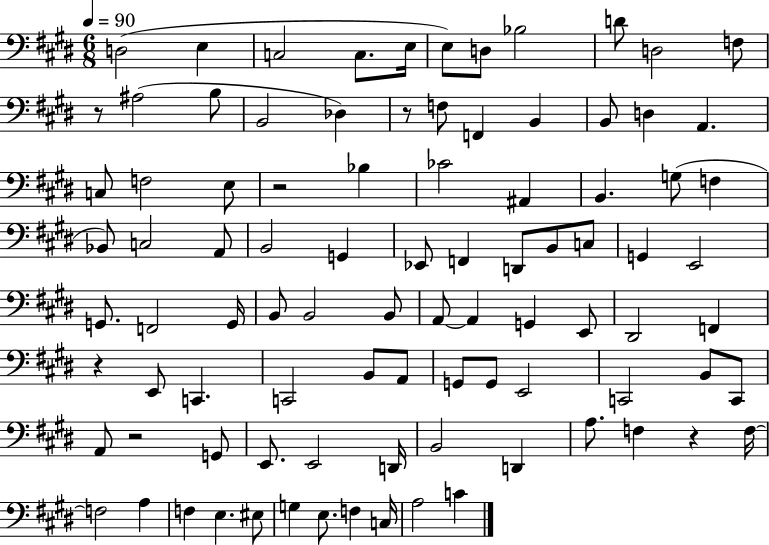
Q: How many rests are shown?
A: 6